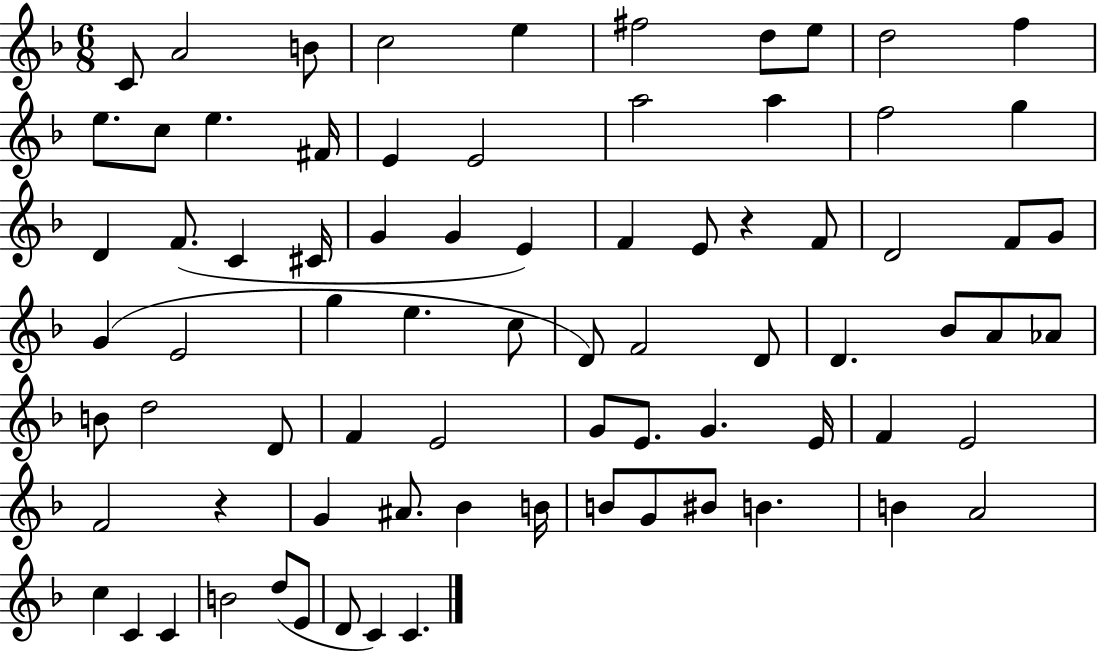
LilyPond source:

{
  \clef treble
  \numericTimeSignature
  \time 6/8
  \key f \major
  c'8 a'2 b'8 | c''2 e''4 | fis''2 d''8 e''8 | d''2 f''4 | \break e''8. c''8 e''4. fis'16 | e'4 e'2 | a''2 a''4 | f''2 g''4 | \break d'4 f'8.( c'4 cis'16 | g'4 g'4 e'4) | f'4 e'8 r4 f'8 | d'2 f'8 g'8 | \break g'4( e'2 | g''4 e''4. c''8 | d'8) f'2 d'8 | d'4. bes'8 a'8 aes'8 | \break b'8 d''2 d'8 | f'4 e'2 | g'8 e'8. g'4. e'16 | f'4 e'2 | \break f'2 r4 | g'4 ais'8. bes'4 b'16 | b'8 g'8 bis'8 b'4. | b'4 a'2 | \break c''4 c'4 c'4 | b'2 d''8( e'8 | d'8 c'4) c'4. | \bar "|."
}